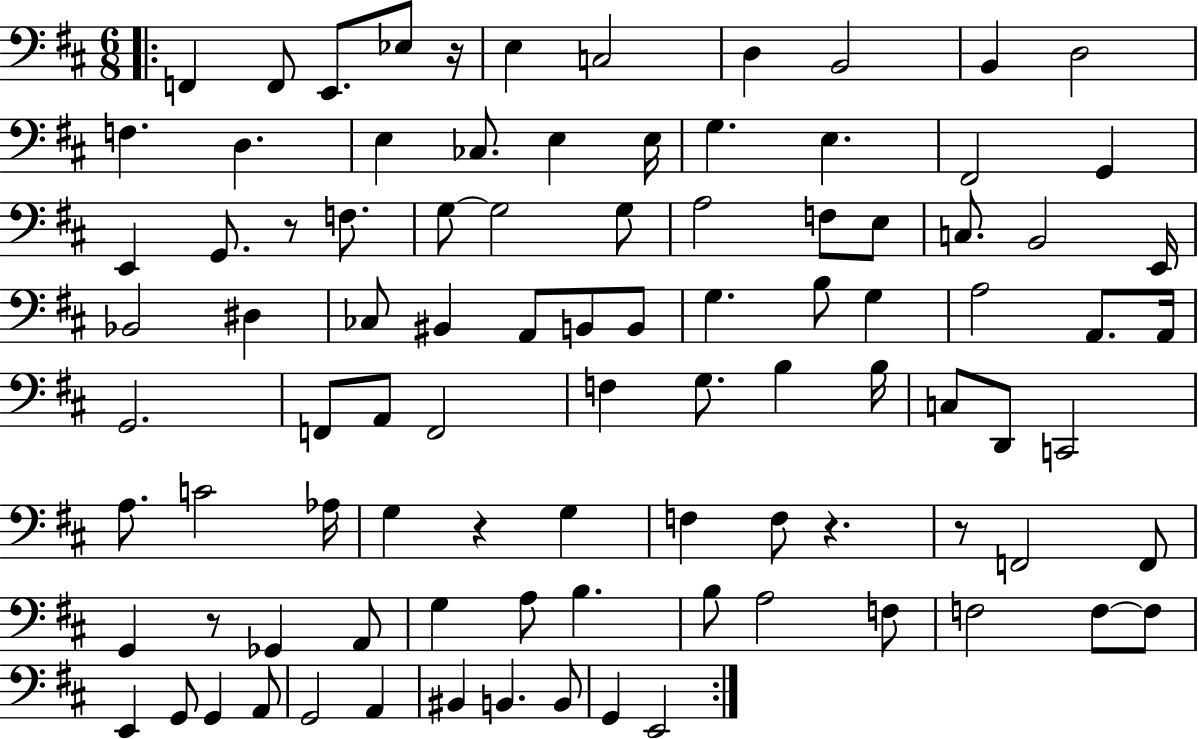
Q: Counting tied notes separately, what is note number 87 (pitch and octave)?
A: G2